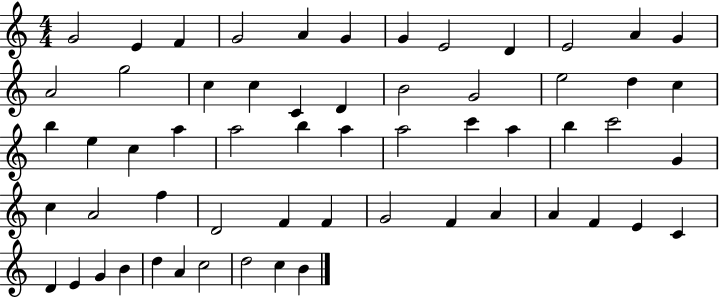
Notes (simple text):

G4/h E4/q F4/q G4/h A4/q G4/q G4/q E4/h D4/q E4/h A4/q G4/q A4/h G5/h C5/q C5/q C4/q D4/q B4/h G4/h E5/h D5/q C5/q B5/q E5/q C5/q A5/q A5/h B5/q A5/q A5/h C6/q A5/q B5/q C6/h G4/q C5/q A4/h F5/q D4/h F4/q F4/q G4/h F4/q A4/q A4/q F4/q E4/q C4/q D4/q E4/q G4/q B4/q D5/q A4/q C5/h D5/h C5/q B4/q